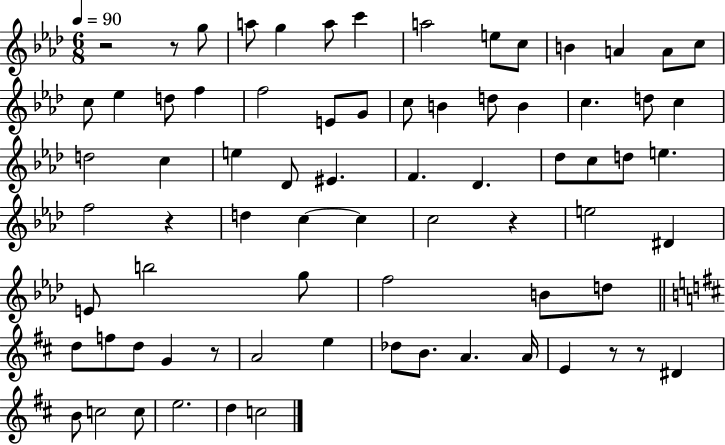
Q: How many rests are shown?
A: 7